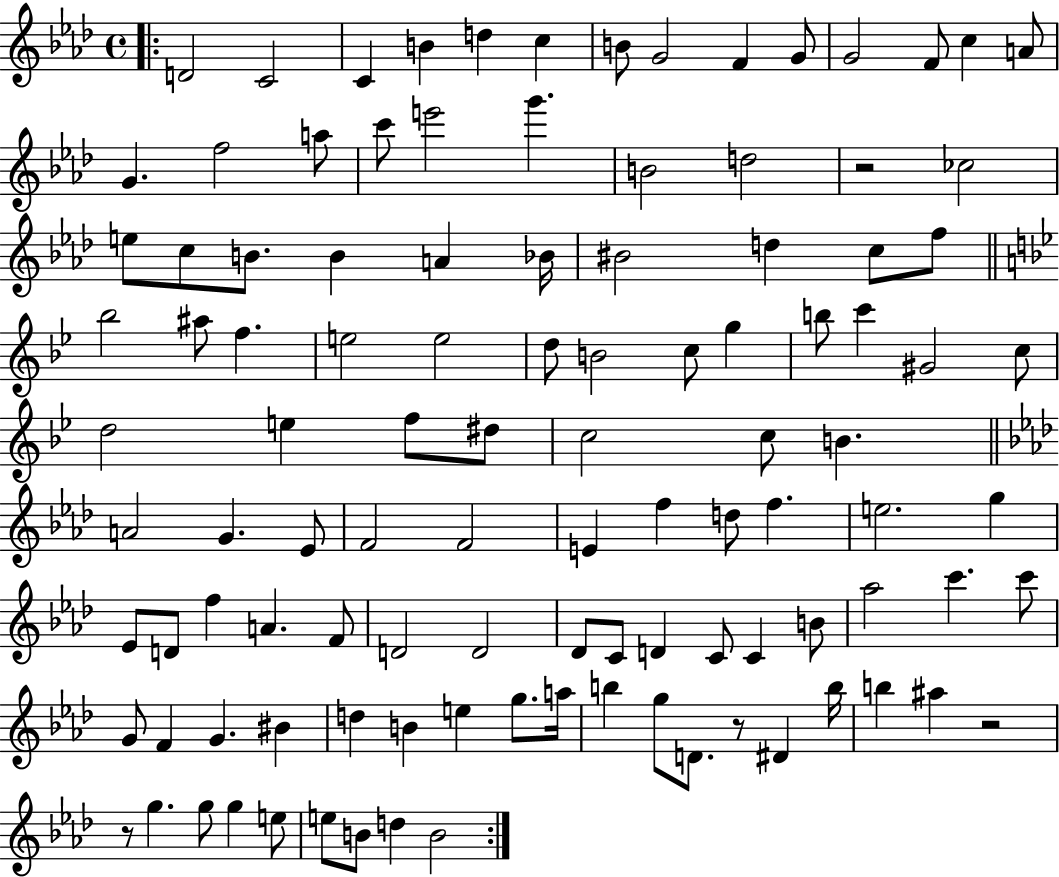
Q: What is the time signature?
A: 4/4